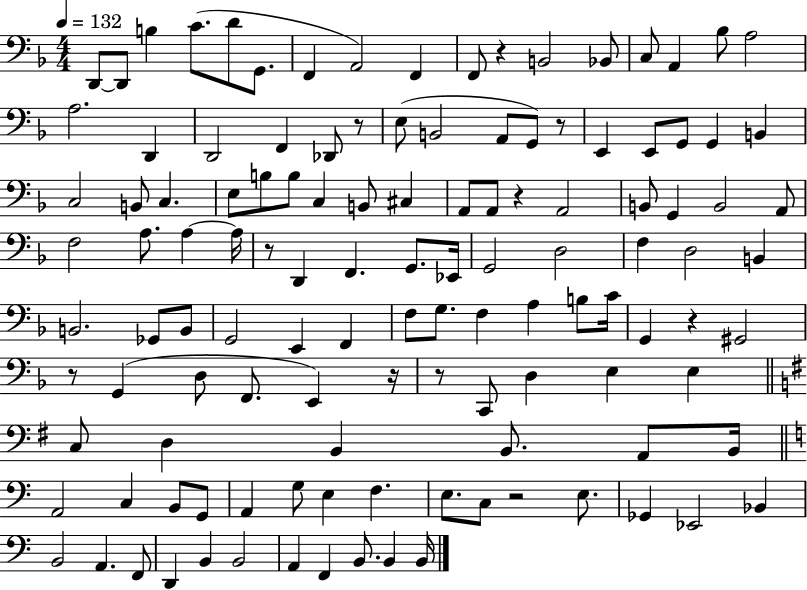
D2/e D2/e B3/q C4/e. D4/e G2/e. F2/q A2/h F2/q F2/e R/q B2/h Bb2/e C3/e A2/q Bb3/e A3/h A3/h. D2/q D2/h F2/q Db2/e R/e E3/e B2/h A2/e G2/e R/e E2/q E2/e G2/e G2/q B2/q C3/h B2/e C3/q. E3/e B3/e B3/e C3/q B2/e C#3/q A2/e A2/e R/q A2/h B2/e G2/q B2/h A2/e F3/h A3/e. A3/q A3/s R/e D2/q F2/q. G2/e. Eb2/s G2/h D3/h F3/q D3/h B2/q B2/h. Gb2/e B2/e G2/h E2/q F2/q F3/e G3/e. F3/q A3/q B3/e C4/s G2/q R/q G#2/h R/e G2/q D3/e F2/e. E2/q R/s R/e C2/e D3/q E3/q E3/q C3/e D3/q B2/q B2/e. A2/e B2/s A2/h C3/q B2/e G2/e A2/q G3/e E3/q F3/q. E3/e. C3/e R/h E3/e. Gb2/q Eb2/h Bb2/q B2/h A2/q. F2/e D2/q B2/q B2/h A2/q F2/q B2/e. B2/q B2/s